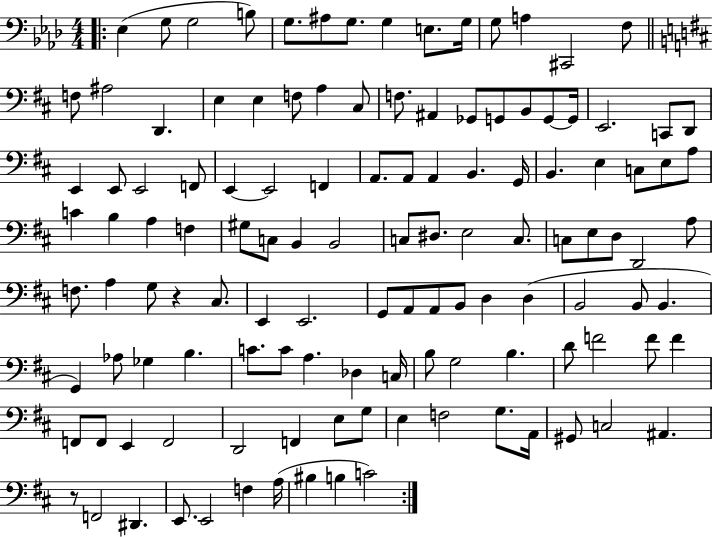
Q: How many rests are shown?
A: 2